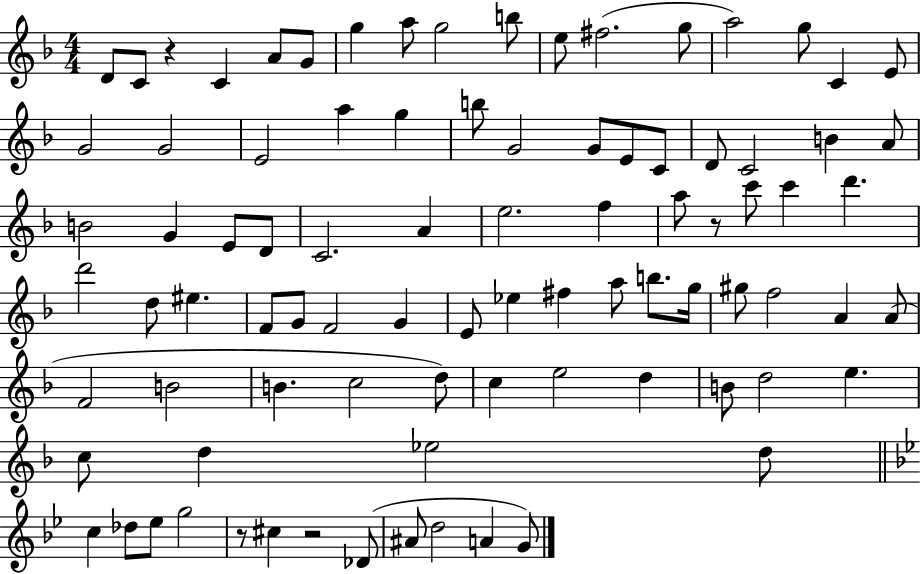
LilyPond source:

{
  \clef treble
  \numericTimeSignature
  \time 4/4
  \key f \major
  d'8 c'8 r4 c'4 a'8 g'8 | g''4 a''8 g''2 b''8 | e''8 fis''2.( g''8 | a''2) g''8 c'4 e'8 | \break g'2 g'2 | e'2 a''4 g''4 | b''8 g'2 g'8 e'8 c'8 | d'8 c'2 b'4 a'8 | \break b'2 g'4 e'8 d'8 | c'2. a'4 | e''2. f''4 | a''8 r8 c'''8 c'''4 d'''4. | \break d'''2 d''8 eis''4. | f'8 g'8 f'2 g'4 | e'8 ees''4 fis''4 a''8 b''8. g''16 | gis''8 f''2 a'4 a'8( | \break f'2 b'2 | b'4. c''2 d''8) | c''4 e''2 d''4 | b'8 d''2 e''4. | \break c''8 d''4 ees''2 d''8 | \bar "||" \break \key g \minor c''4 des''8 ees''8 g''2 | r8 cis''4 r2 des'8( | ais'8 d''2 a'4 g'8) | \bar "|."
}